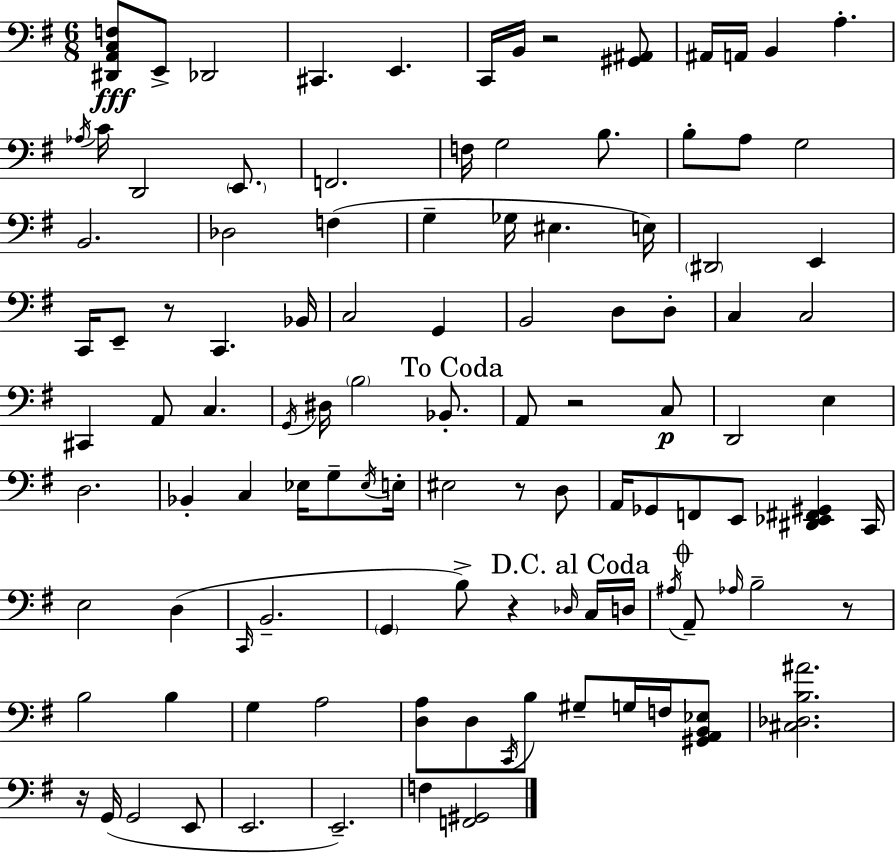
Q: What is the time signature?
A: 6/8